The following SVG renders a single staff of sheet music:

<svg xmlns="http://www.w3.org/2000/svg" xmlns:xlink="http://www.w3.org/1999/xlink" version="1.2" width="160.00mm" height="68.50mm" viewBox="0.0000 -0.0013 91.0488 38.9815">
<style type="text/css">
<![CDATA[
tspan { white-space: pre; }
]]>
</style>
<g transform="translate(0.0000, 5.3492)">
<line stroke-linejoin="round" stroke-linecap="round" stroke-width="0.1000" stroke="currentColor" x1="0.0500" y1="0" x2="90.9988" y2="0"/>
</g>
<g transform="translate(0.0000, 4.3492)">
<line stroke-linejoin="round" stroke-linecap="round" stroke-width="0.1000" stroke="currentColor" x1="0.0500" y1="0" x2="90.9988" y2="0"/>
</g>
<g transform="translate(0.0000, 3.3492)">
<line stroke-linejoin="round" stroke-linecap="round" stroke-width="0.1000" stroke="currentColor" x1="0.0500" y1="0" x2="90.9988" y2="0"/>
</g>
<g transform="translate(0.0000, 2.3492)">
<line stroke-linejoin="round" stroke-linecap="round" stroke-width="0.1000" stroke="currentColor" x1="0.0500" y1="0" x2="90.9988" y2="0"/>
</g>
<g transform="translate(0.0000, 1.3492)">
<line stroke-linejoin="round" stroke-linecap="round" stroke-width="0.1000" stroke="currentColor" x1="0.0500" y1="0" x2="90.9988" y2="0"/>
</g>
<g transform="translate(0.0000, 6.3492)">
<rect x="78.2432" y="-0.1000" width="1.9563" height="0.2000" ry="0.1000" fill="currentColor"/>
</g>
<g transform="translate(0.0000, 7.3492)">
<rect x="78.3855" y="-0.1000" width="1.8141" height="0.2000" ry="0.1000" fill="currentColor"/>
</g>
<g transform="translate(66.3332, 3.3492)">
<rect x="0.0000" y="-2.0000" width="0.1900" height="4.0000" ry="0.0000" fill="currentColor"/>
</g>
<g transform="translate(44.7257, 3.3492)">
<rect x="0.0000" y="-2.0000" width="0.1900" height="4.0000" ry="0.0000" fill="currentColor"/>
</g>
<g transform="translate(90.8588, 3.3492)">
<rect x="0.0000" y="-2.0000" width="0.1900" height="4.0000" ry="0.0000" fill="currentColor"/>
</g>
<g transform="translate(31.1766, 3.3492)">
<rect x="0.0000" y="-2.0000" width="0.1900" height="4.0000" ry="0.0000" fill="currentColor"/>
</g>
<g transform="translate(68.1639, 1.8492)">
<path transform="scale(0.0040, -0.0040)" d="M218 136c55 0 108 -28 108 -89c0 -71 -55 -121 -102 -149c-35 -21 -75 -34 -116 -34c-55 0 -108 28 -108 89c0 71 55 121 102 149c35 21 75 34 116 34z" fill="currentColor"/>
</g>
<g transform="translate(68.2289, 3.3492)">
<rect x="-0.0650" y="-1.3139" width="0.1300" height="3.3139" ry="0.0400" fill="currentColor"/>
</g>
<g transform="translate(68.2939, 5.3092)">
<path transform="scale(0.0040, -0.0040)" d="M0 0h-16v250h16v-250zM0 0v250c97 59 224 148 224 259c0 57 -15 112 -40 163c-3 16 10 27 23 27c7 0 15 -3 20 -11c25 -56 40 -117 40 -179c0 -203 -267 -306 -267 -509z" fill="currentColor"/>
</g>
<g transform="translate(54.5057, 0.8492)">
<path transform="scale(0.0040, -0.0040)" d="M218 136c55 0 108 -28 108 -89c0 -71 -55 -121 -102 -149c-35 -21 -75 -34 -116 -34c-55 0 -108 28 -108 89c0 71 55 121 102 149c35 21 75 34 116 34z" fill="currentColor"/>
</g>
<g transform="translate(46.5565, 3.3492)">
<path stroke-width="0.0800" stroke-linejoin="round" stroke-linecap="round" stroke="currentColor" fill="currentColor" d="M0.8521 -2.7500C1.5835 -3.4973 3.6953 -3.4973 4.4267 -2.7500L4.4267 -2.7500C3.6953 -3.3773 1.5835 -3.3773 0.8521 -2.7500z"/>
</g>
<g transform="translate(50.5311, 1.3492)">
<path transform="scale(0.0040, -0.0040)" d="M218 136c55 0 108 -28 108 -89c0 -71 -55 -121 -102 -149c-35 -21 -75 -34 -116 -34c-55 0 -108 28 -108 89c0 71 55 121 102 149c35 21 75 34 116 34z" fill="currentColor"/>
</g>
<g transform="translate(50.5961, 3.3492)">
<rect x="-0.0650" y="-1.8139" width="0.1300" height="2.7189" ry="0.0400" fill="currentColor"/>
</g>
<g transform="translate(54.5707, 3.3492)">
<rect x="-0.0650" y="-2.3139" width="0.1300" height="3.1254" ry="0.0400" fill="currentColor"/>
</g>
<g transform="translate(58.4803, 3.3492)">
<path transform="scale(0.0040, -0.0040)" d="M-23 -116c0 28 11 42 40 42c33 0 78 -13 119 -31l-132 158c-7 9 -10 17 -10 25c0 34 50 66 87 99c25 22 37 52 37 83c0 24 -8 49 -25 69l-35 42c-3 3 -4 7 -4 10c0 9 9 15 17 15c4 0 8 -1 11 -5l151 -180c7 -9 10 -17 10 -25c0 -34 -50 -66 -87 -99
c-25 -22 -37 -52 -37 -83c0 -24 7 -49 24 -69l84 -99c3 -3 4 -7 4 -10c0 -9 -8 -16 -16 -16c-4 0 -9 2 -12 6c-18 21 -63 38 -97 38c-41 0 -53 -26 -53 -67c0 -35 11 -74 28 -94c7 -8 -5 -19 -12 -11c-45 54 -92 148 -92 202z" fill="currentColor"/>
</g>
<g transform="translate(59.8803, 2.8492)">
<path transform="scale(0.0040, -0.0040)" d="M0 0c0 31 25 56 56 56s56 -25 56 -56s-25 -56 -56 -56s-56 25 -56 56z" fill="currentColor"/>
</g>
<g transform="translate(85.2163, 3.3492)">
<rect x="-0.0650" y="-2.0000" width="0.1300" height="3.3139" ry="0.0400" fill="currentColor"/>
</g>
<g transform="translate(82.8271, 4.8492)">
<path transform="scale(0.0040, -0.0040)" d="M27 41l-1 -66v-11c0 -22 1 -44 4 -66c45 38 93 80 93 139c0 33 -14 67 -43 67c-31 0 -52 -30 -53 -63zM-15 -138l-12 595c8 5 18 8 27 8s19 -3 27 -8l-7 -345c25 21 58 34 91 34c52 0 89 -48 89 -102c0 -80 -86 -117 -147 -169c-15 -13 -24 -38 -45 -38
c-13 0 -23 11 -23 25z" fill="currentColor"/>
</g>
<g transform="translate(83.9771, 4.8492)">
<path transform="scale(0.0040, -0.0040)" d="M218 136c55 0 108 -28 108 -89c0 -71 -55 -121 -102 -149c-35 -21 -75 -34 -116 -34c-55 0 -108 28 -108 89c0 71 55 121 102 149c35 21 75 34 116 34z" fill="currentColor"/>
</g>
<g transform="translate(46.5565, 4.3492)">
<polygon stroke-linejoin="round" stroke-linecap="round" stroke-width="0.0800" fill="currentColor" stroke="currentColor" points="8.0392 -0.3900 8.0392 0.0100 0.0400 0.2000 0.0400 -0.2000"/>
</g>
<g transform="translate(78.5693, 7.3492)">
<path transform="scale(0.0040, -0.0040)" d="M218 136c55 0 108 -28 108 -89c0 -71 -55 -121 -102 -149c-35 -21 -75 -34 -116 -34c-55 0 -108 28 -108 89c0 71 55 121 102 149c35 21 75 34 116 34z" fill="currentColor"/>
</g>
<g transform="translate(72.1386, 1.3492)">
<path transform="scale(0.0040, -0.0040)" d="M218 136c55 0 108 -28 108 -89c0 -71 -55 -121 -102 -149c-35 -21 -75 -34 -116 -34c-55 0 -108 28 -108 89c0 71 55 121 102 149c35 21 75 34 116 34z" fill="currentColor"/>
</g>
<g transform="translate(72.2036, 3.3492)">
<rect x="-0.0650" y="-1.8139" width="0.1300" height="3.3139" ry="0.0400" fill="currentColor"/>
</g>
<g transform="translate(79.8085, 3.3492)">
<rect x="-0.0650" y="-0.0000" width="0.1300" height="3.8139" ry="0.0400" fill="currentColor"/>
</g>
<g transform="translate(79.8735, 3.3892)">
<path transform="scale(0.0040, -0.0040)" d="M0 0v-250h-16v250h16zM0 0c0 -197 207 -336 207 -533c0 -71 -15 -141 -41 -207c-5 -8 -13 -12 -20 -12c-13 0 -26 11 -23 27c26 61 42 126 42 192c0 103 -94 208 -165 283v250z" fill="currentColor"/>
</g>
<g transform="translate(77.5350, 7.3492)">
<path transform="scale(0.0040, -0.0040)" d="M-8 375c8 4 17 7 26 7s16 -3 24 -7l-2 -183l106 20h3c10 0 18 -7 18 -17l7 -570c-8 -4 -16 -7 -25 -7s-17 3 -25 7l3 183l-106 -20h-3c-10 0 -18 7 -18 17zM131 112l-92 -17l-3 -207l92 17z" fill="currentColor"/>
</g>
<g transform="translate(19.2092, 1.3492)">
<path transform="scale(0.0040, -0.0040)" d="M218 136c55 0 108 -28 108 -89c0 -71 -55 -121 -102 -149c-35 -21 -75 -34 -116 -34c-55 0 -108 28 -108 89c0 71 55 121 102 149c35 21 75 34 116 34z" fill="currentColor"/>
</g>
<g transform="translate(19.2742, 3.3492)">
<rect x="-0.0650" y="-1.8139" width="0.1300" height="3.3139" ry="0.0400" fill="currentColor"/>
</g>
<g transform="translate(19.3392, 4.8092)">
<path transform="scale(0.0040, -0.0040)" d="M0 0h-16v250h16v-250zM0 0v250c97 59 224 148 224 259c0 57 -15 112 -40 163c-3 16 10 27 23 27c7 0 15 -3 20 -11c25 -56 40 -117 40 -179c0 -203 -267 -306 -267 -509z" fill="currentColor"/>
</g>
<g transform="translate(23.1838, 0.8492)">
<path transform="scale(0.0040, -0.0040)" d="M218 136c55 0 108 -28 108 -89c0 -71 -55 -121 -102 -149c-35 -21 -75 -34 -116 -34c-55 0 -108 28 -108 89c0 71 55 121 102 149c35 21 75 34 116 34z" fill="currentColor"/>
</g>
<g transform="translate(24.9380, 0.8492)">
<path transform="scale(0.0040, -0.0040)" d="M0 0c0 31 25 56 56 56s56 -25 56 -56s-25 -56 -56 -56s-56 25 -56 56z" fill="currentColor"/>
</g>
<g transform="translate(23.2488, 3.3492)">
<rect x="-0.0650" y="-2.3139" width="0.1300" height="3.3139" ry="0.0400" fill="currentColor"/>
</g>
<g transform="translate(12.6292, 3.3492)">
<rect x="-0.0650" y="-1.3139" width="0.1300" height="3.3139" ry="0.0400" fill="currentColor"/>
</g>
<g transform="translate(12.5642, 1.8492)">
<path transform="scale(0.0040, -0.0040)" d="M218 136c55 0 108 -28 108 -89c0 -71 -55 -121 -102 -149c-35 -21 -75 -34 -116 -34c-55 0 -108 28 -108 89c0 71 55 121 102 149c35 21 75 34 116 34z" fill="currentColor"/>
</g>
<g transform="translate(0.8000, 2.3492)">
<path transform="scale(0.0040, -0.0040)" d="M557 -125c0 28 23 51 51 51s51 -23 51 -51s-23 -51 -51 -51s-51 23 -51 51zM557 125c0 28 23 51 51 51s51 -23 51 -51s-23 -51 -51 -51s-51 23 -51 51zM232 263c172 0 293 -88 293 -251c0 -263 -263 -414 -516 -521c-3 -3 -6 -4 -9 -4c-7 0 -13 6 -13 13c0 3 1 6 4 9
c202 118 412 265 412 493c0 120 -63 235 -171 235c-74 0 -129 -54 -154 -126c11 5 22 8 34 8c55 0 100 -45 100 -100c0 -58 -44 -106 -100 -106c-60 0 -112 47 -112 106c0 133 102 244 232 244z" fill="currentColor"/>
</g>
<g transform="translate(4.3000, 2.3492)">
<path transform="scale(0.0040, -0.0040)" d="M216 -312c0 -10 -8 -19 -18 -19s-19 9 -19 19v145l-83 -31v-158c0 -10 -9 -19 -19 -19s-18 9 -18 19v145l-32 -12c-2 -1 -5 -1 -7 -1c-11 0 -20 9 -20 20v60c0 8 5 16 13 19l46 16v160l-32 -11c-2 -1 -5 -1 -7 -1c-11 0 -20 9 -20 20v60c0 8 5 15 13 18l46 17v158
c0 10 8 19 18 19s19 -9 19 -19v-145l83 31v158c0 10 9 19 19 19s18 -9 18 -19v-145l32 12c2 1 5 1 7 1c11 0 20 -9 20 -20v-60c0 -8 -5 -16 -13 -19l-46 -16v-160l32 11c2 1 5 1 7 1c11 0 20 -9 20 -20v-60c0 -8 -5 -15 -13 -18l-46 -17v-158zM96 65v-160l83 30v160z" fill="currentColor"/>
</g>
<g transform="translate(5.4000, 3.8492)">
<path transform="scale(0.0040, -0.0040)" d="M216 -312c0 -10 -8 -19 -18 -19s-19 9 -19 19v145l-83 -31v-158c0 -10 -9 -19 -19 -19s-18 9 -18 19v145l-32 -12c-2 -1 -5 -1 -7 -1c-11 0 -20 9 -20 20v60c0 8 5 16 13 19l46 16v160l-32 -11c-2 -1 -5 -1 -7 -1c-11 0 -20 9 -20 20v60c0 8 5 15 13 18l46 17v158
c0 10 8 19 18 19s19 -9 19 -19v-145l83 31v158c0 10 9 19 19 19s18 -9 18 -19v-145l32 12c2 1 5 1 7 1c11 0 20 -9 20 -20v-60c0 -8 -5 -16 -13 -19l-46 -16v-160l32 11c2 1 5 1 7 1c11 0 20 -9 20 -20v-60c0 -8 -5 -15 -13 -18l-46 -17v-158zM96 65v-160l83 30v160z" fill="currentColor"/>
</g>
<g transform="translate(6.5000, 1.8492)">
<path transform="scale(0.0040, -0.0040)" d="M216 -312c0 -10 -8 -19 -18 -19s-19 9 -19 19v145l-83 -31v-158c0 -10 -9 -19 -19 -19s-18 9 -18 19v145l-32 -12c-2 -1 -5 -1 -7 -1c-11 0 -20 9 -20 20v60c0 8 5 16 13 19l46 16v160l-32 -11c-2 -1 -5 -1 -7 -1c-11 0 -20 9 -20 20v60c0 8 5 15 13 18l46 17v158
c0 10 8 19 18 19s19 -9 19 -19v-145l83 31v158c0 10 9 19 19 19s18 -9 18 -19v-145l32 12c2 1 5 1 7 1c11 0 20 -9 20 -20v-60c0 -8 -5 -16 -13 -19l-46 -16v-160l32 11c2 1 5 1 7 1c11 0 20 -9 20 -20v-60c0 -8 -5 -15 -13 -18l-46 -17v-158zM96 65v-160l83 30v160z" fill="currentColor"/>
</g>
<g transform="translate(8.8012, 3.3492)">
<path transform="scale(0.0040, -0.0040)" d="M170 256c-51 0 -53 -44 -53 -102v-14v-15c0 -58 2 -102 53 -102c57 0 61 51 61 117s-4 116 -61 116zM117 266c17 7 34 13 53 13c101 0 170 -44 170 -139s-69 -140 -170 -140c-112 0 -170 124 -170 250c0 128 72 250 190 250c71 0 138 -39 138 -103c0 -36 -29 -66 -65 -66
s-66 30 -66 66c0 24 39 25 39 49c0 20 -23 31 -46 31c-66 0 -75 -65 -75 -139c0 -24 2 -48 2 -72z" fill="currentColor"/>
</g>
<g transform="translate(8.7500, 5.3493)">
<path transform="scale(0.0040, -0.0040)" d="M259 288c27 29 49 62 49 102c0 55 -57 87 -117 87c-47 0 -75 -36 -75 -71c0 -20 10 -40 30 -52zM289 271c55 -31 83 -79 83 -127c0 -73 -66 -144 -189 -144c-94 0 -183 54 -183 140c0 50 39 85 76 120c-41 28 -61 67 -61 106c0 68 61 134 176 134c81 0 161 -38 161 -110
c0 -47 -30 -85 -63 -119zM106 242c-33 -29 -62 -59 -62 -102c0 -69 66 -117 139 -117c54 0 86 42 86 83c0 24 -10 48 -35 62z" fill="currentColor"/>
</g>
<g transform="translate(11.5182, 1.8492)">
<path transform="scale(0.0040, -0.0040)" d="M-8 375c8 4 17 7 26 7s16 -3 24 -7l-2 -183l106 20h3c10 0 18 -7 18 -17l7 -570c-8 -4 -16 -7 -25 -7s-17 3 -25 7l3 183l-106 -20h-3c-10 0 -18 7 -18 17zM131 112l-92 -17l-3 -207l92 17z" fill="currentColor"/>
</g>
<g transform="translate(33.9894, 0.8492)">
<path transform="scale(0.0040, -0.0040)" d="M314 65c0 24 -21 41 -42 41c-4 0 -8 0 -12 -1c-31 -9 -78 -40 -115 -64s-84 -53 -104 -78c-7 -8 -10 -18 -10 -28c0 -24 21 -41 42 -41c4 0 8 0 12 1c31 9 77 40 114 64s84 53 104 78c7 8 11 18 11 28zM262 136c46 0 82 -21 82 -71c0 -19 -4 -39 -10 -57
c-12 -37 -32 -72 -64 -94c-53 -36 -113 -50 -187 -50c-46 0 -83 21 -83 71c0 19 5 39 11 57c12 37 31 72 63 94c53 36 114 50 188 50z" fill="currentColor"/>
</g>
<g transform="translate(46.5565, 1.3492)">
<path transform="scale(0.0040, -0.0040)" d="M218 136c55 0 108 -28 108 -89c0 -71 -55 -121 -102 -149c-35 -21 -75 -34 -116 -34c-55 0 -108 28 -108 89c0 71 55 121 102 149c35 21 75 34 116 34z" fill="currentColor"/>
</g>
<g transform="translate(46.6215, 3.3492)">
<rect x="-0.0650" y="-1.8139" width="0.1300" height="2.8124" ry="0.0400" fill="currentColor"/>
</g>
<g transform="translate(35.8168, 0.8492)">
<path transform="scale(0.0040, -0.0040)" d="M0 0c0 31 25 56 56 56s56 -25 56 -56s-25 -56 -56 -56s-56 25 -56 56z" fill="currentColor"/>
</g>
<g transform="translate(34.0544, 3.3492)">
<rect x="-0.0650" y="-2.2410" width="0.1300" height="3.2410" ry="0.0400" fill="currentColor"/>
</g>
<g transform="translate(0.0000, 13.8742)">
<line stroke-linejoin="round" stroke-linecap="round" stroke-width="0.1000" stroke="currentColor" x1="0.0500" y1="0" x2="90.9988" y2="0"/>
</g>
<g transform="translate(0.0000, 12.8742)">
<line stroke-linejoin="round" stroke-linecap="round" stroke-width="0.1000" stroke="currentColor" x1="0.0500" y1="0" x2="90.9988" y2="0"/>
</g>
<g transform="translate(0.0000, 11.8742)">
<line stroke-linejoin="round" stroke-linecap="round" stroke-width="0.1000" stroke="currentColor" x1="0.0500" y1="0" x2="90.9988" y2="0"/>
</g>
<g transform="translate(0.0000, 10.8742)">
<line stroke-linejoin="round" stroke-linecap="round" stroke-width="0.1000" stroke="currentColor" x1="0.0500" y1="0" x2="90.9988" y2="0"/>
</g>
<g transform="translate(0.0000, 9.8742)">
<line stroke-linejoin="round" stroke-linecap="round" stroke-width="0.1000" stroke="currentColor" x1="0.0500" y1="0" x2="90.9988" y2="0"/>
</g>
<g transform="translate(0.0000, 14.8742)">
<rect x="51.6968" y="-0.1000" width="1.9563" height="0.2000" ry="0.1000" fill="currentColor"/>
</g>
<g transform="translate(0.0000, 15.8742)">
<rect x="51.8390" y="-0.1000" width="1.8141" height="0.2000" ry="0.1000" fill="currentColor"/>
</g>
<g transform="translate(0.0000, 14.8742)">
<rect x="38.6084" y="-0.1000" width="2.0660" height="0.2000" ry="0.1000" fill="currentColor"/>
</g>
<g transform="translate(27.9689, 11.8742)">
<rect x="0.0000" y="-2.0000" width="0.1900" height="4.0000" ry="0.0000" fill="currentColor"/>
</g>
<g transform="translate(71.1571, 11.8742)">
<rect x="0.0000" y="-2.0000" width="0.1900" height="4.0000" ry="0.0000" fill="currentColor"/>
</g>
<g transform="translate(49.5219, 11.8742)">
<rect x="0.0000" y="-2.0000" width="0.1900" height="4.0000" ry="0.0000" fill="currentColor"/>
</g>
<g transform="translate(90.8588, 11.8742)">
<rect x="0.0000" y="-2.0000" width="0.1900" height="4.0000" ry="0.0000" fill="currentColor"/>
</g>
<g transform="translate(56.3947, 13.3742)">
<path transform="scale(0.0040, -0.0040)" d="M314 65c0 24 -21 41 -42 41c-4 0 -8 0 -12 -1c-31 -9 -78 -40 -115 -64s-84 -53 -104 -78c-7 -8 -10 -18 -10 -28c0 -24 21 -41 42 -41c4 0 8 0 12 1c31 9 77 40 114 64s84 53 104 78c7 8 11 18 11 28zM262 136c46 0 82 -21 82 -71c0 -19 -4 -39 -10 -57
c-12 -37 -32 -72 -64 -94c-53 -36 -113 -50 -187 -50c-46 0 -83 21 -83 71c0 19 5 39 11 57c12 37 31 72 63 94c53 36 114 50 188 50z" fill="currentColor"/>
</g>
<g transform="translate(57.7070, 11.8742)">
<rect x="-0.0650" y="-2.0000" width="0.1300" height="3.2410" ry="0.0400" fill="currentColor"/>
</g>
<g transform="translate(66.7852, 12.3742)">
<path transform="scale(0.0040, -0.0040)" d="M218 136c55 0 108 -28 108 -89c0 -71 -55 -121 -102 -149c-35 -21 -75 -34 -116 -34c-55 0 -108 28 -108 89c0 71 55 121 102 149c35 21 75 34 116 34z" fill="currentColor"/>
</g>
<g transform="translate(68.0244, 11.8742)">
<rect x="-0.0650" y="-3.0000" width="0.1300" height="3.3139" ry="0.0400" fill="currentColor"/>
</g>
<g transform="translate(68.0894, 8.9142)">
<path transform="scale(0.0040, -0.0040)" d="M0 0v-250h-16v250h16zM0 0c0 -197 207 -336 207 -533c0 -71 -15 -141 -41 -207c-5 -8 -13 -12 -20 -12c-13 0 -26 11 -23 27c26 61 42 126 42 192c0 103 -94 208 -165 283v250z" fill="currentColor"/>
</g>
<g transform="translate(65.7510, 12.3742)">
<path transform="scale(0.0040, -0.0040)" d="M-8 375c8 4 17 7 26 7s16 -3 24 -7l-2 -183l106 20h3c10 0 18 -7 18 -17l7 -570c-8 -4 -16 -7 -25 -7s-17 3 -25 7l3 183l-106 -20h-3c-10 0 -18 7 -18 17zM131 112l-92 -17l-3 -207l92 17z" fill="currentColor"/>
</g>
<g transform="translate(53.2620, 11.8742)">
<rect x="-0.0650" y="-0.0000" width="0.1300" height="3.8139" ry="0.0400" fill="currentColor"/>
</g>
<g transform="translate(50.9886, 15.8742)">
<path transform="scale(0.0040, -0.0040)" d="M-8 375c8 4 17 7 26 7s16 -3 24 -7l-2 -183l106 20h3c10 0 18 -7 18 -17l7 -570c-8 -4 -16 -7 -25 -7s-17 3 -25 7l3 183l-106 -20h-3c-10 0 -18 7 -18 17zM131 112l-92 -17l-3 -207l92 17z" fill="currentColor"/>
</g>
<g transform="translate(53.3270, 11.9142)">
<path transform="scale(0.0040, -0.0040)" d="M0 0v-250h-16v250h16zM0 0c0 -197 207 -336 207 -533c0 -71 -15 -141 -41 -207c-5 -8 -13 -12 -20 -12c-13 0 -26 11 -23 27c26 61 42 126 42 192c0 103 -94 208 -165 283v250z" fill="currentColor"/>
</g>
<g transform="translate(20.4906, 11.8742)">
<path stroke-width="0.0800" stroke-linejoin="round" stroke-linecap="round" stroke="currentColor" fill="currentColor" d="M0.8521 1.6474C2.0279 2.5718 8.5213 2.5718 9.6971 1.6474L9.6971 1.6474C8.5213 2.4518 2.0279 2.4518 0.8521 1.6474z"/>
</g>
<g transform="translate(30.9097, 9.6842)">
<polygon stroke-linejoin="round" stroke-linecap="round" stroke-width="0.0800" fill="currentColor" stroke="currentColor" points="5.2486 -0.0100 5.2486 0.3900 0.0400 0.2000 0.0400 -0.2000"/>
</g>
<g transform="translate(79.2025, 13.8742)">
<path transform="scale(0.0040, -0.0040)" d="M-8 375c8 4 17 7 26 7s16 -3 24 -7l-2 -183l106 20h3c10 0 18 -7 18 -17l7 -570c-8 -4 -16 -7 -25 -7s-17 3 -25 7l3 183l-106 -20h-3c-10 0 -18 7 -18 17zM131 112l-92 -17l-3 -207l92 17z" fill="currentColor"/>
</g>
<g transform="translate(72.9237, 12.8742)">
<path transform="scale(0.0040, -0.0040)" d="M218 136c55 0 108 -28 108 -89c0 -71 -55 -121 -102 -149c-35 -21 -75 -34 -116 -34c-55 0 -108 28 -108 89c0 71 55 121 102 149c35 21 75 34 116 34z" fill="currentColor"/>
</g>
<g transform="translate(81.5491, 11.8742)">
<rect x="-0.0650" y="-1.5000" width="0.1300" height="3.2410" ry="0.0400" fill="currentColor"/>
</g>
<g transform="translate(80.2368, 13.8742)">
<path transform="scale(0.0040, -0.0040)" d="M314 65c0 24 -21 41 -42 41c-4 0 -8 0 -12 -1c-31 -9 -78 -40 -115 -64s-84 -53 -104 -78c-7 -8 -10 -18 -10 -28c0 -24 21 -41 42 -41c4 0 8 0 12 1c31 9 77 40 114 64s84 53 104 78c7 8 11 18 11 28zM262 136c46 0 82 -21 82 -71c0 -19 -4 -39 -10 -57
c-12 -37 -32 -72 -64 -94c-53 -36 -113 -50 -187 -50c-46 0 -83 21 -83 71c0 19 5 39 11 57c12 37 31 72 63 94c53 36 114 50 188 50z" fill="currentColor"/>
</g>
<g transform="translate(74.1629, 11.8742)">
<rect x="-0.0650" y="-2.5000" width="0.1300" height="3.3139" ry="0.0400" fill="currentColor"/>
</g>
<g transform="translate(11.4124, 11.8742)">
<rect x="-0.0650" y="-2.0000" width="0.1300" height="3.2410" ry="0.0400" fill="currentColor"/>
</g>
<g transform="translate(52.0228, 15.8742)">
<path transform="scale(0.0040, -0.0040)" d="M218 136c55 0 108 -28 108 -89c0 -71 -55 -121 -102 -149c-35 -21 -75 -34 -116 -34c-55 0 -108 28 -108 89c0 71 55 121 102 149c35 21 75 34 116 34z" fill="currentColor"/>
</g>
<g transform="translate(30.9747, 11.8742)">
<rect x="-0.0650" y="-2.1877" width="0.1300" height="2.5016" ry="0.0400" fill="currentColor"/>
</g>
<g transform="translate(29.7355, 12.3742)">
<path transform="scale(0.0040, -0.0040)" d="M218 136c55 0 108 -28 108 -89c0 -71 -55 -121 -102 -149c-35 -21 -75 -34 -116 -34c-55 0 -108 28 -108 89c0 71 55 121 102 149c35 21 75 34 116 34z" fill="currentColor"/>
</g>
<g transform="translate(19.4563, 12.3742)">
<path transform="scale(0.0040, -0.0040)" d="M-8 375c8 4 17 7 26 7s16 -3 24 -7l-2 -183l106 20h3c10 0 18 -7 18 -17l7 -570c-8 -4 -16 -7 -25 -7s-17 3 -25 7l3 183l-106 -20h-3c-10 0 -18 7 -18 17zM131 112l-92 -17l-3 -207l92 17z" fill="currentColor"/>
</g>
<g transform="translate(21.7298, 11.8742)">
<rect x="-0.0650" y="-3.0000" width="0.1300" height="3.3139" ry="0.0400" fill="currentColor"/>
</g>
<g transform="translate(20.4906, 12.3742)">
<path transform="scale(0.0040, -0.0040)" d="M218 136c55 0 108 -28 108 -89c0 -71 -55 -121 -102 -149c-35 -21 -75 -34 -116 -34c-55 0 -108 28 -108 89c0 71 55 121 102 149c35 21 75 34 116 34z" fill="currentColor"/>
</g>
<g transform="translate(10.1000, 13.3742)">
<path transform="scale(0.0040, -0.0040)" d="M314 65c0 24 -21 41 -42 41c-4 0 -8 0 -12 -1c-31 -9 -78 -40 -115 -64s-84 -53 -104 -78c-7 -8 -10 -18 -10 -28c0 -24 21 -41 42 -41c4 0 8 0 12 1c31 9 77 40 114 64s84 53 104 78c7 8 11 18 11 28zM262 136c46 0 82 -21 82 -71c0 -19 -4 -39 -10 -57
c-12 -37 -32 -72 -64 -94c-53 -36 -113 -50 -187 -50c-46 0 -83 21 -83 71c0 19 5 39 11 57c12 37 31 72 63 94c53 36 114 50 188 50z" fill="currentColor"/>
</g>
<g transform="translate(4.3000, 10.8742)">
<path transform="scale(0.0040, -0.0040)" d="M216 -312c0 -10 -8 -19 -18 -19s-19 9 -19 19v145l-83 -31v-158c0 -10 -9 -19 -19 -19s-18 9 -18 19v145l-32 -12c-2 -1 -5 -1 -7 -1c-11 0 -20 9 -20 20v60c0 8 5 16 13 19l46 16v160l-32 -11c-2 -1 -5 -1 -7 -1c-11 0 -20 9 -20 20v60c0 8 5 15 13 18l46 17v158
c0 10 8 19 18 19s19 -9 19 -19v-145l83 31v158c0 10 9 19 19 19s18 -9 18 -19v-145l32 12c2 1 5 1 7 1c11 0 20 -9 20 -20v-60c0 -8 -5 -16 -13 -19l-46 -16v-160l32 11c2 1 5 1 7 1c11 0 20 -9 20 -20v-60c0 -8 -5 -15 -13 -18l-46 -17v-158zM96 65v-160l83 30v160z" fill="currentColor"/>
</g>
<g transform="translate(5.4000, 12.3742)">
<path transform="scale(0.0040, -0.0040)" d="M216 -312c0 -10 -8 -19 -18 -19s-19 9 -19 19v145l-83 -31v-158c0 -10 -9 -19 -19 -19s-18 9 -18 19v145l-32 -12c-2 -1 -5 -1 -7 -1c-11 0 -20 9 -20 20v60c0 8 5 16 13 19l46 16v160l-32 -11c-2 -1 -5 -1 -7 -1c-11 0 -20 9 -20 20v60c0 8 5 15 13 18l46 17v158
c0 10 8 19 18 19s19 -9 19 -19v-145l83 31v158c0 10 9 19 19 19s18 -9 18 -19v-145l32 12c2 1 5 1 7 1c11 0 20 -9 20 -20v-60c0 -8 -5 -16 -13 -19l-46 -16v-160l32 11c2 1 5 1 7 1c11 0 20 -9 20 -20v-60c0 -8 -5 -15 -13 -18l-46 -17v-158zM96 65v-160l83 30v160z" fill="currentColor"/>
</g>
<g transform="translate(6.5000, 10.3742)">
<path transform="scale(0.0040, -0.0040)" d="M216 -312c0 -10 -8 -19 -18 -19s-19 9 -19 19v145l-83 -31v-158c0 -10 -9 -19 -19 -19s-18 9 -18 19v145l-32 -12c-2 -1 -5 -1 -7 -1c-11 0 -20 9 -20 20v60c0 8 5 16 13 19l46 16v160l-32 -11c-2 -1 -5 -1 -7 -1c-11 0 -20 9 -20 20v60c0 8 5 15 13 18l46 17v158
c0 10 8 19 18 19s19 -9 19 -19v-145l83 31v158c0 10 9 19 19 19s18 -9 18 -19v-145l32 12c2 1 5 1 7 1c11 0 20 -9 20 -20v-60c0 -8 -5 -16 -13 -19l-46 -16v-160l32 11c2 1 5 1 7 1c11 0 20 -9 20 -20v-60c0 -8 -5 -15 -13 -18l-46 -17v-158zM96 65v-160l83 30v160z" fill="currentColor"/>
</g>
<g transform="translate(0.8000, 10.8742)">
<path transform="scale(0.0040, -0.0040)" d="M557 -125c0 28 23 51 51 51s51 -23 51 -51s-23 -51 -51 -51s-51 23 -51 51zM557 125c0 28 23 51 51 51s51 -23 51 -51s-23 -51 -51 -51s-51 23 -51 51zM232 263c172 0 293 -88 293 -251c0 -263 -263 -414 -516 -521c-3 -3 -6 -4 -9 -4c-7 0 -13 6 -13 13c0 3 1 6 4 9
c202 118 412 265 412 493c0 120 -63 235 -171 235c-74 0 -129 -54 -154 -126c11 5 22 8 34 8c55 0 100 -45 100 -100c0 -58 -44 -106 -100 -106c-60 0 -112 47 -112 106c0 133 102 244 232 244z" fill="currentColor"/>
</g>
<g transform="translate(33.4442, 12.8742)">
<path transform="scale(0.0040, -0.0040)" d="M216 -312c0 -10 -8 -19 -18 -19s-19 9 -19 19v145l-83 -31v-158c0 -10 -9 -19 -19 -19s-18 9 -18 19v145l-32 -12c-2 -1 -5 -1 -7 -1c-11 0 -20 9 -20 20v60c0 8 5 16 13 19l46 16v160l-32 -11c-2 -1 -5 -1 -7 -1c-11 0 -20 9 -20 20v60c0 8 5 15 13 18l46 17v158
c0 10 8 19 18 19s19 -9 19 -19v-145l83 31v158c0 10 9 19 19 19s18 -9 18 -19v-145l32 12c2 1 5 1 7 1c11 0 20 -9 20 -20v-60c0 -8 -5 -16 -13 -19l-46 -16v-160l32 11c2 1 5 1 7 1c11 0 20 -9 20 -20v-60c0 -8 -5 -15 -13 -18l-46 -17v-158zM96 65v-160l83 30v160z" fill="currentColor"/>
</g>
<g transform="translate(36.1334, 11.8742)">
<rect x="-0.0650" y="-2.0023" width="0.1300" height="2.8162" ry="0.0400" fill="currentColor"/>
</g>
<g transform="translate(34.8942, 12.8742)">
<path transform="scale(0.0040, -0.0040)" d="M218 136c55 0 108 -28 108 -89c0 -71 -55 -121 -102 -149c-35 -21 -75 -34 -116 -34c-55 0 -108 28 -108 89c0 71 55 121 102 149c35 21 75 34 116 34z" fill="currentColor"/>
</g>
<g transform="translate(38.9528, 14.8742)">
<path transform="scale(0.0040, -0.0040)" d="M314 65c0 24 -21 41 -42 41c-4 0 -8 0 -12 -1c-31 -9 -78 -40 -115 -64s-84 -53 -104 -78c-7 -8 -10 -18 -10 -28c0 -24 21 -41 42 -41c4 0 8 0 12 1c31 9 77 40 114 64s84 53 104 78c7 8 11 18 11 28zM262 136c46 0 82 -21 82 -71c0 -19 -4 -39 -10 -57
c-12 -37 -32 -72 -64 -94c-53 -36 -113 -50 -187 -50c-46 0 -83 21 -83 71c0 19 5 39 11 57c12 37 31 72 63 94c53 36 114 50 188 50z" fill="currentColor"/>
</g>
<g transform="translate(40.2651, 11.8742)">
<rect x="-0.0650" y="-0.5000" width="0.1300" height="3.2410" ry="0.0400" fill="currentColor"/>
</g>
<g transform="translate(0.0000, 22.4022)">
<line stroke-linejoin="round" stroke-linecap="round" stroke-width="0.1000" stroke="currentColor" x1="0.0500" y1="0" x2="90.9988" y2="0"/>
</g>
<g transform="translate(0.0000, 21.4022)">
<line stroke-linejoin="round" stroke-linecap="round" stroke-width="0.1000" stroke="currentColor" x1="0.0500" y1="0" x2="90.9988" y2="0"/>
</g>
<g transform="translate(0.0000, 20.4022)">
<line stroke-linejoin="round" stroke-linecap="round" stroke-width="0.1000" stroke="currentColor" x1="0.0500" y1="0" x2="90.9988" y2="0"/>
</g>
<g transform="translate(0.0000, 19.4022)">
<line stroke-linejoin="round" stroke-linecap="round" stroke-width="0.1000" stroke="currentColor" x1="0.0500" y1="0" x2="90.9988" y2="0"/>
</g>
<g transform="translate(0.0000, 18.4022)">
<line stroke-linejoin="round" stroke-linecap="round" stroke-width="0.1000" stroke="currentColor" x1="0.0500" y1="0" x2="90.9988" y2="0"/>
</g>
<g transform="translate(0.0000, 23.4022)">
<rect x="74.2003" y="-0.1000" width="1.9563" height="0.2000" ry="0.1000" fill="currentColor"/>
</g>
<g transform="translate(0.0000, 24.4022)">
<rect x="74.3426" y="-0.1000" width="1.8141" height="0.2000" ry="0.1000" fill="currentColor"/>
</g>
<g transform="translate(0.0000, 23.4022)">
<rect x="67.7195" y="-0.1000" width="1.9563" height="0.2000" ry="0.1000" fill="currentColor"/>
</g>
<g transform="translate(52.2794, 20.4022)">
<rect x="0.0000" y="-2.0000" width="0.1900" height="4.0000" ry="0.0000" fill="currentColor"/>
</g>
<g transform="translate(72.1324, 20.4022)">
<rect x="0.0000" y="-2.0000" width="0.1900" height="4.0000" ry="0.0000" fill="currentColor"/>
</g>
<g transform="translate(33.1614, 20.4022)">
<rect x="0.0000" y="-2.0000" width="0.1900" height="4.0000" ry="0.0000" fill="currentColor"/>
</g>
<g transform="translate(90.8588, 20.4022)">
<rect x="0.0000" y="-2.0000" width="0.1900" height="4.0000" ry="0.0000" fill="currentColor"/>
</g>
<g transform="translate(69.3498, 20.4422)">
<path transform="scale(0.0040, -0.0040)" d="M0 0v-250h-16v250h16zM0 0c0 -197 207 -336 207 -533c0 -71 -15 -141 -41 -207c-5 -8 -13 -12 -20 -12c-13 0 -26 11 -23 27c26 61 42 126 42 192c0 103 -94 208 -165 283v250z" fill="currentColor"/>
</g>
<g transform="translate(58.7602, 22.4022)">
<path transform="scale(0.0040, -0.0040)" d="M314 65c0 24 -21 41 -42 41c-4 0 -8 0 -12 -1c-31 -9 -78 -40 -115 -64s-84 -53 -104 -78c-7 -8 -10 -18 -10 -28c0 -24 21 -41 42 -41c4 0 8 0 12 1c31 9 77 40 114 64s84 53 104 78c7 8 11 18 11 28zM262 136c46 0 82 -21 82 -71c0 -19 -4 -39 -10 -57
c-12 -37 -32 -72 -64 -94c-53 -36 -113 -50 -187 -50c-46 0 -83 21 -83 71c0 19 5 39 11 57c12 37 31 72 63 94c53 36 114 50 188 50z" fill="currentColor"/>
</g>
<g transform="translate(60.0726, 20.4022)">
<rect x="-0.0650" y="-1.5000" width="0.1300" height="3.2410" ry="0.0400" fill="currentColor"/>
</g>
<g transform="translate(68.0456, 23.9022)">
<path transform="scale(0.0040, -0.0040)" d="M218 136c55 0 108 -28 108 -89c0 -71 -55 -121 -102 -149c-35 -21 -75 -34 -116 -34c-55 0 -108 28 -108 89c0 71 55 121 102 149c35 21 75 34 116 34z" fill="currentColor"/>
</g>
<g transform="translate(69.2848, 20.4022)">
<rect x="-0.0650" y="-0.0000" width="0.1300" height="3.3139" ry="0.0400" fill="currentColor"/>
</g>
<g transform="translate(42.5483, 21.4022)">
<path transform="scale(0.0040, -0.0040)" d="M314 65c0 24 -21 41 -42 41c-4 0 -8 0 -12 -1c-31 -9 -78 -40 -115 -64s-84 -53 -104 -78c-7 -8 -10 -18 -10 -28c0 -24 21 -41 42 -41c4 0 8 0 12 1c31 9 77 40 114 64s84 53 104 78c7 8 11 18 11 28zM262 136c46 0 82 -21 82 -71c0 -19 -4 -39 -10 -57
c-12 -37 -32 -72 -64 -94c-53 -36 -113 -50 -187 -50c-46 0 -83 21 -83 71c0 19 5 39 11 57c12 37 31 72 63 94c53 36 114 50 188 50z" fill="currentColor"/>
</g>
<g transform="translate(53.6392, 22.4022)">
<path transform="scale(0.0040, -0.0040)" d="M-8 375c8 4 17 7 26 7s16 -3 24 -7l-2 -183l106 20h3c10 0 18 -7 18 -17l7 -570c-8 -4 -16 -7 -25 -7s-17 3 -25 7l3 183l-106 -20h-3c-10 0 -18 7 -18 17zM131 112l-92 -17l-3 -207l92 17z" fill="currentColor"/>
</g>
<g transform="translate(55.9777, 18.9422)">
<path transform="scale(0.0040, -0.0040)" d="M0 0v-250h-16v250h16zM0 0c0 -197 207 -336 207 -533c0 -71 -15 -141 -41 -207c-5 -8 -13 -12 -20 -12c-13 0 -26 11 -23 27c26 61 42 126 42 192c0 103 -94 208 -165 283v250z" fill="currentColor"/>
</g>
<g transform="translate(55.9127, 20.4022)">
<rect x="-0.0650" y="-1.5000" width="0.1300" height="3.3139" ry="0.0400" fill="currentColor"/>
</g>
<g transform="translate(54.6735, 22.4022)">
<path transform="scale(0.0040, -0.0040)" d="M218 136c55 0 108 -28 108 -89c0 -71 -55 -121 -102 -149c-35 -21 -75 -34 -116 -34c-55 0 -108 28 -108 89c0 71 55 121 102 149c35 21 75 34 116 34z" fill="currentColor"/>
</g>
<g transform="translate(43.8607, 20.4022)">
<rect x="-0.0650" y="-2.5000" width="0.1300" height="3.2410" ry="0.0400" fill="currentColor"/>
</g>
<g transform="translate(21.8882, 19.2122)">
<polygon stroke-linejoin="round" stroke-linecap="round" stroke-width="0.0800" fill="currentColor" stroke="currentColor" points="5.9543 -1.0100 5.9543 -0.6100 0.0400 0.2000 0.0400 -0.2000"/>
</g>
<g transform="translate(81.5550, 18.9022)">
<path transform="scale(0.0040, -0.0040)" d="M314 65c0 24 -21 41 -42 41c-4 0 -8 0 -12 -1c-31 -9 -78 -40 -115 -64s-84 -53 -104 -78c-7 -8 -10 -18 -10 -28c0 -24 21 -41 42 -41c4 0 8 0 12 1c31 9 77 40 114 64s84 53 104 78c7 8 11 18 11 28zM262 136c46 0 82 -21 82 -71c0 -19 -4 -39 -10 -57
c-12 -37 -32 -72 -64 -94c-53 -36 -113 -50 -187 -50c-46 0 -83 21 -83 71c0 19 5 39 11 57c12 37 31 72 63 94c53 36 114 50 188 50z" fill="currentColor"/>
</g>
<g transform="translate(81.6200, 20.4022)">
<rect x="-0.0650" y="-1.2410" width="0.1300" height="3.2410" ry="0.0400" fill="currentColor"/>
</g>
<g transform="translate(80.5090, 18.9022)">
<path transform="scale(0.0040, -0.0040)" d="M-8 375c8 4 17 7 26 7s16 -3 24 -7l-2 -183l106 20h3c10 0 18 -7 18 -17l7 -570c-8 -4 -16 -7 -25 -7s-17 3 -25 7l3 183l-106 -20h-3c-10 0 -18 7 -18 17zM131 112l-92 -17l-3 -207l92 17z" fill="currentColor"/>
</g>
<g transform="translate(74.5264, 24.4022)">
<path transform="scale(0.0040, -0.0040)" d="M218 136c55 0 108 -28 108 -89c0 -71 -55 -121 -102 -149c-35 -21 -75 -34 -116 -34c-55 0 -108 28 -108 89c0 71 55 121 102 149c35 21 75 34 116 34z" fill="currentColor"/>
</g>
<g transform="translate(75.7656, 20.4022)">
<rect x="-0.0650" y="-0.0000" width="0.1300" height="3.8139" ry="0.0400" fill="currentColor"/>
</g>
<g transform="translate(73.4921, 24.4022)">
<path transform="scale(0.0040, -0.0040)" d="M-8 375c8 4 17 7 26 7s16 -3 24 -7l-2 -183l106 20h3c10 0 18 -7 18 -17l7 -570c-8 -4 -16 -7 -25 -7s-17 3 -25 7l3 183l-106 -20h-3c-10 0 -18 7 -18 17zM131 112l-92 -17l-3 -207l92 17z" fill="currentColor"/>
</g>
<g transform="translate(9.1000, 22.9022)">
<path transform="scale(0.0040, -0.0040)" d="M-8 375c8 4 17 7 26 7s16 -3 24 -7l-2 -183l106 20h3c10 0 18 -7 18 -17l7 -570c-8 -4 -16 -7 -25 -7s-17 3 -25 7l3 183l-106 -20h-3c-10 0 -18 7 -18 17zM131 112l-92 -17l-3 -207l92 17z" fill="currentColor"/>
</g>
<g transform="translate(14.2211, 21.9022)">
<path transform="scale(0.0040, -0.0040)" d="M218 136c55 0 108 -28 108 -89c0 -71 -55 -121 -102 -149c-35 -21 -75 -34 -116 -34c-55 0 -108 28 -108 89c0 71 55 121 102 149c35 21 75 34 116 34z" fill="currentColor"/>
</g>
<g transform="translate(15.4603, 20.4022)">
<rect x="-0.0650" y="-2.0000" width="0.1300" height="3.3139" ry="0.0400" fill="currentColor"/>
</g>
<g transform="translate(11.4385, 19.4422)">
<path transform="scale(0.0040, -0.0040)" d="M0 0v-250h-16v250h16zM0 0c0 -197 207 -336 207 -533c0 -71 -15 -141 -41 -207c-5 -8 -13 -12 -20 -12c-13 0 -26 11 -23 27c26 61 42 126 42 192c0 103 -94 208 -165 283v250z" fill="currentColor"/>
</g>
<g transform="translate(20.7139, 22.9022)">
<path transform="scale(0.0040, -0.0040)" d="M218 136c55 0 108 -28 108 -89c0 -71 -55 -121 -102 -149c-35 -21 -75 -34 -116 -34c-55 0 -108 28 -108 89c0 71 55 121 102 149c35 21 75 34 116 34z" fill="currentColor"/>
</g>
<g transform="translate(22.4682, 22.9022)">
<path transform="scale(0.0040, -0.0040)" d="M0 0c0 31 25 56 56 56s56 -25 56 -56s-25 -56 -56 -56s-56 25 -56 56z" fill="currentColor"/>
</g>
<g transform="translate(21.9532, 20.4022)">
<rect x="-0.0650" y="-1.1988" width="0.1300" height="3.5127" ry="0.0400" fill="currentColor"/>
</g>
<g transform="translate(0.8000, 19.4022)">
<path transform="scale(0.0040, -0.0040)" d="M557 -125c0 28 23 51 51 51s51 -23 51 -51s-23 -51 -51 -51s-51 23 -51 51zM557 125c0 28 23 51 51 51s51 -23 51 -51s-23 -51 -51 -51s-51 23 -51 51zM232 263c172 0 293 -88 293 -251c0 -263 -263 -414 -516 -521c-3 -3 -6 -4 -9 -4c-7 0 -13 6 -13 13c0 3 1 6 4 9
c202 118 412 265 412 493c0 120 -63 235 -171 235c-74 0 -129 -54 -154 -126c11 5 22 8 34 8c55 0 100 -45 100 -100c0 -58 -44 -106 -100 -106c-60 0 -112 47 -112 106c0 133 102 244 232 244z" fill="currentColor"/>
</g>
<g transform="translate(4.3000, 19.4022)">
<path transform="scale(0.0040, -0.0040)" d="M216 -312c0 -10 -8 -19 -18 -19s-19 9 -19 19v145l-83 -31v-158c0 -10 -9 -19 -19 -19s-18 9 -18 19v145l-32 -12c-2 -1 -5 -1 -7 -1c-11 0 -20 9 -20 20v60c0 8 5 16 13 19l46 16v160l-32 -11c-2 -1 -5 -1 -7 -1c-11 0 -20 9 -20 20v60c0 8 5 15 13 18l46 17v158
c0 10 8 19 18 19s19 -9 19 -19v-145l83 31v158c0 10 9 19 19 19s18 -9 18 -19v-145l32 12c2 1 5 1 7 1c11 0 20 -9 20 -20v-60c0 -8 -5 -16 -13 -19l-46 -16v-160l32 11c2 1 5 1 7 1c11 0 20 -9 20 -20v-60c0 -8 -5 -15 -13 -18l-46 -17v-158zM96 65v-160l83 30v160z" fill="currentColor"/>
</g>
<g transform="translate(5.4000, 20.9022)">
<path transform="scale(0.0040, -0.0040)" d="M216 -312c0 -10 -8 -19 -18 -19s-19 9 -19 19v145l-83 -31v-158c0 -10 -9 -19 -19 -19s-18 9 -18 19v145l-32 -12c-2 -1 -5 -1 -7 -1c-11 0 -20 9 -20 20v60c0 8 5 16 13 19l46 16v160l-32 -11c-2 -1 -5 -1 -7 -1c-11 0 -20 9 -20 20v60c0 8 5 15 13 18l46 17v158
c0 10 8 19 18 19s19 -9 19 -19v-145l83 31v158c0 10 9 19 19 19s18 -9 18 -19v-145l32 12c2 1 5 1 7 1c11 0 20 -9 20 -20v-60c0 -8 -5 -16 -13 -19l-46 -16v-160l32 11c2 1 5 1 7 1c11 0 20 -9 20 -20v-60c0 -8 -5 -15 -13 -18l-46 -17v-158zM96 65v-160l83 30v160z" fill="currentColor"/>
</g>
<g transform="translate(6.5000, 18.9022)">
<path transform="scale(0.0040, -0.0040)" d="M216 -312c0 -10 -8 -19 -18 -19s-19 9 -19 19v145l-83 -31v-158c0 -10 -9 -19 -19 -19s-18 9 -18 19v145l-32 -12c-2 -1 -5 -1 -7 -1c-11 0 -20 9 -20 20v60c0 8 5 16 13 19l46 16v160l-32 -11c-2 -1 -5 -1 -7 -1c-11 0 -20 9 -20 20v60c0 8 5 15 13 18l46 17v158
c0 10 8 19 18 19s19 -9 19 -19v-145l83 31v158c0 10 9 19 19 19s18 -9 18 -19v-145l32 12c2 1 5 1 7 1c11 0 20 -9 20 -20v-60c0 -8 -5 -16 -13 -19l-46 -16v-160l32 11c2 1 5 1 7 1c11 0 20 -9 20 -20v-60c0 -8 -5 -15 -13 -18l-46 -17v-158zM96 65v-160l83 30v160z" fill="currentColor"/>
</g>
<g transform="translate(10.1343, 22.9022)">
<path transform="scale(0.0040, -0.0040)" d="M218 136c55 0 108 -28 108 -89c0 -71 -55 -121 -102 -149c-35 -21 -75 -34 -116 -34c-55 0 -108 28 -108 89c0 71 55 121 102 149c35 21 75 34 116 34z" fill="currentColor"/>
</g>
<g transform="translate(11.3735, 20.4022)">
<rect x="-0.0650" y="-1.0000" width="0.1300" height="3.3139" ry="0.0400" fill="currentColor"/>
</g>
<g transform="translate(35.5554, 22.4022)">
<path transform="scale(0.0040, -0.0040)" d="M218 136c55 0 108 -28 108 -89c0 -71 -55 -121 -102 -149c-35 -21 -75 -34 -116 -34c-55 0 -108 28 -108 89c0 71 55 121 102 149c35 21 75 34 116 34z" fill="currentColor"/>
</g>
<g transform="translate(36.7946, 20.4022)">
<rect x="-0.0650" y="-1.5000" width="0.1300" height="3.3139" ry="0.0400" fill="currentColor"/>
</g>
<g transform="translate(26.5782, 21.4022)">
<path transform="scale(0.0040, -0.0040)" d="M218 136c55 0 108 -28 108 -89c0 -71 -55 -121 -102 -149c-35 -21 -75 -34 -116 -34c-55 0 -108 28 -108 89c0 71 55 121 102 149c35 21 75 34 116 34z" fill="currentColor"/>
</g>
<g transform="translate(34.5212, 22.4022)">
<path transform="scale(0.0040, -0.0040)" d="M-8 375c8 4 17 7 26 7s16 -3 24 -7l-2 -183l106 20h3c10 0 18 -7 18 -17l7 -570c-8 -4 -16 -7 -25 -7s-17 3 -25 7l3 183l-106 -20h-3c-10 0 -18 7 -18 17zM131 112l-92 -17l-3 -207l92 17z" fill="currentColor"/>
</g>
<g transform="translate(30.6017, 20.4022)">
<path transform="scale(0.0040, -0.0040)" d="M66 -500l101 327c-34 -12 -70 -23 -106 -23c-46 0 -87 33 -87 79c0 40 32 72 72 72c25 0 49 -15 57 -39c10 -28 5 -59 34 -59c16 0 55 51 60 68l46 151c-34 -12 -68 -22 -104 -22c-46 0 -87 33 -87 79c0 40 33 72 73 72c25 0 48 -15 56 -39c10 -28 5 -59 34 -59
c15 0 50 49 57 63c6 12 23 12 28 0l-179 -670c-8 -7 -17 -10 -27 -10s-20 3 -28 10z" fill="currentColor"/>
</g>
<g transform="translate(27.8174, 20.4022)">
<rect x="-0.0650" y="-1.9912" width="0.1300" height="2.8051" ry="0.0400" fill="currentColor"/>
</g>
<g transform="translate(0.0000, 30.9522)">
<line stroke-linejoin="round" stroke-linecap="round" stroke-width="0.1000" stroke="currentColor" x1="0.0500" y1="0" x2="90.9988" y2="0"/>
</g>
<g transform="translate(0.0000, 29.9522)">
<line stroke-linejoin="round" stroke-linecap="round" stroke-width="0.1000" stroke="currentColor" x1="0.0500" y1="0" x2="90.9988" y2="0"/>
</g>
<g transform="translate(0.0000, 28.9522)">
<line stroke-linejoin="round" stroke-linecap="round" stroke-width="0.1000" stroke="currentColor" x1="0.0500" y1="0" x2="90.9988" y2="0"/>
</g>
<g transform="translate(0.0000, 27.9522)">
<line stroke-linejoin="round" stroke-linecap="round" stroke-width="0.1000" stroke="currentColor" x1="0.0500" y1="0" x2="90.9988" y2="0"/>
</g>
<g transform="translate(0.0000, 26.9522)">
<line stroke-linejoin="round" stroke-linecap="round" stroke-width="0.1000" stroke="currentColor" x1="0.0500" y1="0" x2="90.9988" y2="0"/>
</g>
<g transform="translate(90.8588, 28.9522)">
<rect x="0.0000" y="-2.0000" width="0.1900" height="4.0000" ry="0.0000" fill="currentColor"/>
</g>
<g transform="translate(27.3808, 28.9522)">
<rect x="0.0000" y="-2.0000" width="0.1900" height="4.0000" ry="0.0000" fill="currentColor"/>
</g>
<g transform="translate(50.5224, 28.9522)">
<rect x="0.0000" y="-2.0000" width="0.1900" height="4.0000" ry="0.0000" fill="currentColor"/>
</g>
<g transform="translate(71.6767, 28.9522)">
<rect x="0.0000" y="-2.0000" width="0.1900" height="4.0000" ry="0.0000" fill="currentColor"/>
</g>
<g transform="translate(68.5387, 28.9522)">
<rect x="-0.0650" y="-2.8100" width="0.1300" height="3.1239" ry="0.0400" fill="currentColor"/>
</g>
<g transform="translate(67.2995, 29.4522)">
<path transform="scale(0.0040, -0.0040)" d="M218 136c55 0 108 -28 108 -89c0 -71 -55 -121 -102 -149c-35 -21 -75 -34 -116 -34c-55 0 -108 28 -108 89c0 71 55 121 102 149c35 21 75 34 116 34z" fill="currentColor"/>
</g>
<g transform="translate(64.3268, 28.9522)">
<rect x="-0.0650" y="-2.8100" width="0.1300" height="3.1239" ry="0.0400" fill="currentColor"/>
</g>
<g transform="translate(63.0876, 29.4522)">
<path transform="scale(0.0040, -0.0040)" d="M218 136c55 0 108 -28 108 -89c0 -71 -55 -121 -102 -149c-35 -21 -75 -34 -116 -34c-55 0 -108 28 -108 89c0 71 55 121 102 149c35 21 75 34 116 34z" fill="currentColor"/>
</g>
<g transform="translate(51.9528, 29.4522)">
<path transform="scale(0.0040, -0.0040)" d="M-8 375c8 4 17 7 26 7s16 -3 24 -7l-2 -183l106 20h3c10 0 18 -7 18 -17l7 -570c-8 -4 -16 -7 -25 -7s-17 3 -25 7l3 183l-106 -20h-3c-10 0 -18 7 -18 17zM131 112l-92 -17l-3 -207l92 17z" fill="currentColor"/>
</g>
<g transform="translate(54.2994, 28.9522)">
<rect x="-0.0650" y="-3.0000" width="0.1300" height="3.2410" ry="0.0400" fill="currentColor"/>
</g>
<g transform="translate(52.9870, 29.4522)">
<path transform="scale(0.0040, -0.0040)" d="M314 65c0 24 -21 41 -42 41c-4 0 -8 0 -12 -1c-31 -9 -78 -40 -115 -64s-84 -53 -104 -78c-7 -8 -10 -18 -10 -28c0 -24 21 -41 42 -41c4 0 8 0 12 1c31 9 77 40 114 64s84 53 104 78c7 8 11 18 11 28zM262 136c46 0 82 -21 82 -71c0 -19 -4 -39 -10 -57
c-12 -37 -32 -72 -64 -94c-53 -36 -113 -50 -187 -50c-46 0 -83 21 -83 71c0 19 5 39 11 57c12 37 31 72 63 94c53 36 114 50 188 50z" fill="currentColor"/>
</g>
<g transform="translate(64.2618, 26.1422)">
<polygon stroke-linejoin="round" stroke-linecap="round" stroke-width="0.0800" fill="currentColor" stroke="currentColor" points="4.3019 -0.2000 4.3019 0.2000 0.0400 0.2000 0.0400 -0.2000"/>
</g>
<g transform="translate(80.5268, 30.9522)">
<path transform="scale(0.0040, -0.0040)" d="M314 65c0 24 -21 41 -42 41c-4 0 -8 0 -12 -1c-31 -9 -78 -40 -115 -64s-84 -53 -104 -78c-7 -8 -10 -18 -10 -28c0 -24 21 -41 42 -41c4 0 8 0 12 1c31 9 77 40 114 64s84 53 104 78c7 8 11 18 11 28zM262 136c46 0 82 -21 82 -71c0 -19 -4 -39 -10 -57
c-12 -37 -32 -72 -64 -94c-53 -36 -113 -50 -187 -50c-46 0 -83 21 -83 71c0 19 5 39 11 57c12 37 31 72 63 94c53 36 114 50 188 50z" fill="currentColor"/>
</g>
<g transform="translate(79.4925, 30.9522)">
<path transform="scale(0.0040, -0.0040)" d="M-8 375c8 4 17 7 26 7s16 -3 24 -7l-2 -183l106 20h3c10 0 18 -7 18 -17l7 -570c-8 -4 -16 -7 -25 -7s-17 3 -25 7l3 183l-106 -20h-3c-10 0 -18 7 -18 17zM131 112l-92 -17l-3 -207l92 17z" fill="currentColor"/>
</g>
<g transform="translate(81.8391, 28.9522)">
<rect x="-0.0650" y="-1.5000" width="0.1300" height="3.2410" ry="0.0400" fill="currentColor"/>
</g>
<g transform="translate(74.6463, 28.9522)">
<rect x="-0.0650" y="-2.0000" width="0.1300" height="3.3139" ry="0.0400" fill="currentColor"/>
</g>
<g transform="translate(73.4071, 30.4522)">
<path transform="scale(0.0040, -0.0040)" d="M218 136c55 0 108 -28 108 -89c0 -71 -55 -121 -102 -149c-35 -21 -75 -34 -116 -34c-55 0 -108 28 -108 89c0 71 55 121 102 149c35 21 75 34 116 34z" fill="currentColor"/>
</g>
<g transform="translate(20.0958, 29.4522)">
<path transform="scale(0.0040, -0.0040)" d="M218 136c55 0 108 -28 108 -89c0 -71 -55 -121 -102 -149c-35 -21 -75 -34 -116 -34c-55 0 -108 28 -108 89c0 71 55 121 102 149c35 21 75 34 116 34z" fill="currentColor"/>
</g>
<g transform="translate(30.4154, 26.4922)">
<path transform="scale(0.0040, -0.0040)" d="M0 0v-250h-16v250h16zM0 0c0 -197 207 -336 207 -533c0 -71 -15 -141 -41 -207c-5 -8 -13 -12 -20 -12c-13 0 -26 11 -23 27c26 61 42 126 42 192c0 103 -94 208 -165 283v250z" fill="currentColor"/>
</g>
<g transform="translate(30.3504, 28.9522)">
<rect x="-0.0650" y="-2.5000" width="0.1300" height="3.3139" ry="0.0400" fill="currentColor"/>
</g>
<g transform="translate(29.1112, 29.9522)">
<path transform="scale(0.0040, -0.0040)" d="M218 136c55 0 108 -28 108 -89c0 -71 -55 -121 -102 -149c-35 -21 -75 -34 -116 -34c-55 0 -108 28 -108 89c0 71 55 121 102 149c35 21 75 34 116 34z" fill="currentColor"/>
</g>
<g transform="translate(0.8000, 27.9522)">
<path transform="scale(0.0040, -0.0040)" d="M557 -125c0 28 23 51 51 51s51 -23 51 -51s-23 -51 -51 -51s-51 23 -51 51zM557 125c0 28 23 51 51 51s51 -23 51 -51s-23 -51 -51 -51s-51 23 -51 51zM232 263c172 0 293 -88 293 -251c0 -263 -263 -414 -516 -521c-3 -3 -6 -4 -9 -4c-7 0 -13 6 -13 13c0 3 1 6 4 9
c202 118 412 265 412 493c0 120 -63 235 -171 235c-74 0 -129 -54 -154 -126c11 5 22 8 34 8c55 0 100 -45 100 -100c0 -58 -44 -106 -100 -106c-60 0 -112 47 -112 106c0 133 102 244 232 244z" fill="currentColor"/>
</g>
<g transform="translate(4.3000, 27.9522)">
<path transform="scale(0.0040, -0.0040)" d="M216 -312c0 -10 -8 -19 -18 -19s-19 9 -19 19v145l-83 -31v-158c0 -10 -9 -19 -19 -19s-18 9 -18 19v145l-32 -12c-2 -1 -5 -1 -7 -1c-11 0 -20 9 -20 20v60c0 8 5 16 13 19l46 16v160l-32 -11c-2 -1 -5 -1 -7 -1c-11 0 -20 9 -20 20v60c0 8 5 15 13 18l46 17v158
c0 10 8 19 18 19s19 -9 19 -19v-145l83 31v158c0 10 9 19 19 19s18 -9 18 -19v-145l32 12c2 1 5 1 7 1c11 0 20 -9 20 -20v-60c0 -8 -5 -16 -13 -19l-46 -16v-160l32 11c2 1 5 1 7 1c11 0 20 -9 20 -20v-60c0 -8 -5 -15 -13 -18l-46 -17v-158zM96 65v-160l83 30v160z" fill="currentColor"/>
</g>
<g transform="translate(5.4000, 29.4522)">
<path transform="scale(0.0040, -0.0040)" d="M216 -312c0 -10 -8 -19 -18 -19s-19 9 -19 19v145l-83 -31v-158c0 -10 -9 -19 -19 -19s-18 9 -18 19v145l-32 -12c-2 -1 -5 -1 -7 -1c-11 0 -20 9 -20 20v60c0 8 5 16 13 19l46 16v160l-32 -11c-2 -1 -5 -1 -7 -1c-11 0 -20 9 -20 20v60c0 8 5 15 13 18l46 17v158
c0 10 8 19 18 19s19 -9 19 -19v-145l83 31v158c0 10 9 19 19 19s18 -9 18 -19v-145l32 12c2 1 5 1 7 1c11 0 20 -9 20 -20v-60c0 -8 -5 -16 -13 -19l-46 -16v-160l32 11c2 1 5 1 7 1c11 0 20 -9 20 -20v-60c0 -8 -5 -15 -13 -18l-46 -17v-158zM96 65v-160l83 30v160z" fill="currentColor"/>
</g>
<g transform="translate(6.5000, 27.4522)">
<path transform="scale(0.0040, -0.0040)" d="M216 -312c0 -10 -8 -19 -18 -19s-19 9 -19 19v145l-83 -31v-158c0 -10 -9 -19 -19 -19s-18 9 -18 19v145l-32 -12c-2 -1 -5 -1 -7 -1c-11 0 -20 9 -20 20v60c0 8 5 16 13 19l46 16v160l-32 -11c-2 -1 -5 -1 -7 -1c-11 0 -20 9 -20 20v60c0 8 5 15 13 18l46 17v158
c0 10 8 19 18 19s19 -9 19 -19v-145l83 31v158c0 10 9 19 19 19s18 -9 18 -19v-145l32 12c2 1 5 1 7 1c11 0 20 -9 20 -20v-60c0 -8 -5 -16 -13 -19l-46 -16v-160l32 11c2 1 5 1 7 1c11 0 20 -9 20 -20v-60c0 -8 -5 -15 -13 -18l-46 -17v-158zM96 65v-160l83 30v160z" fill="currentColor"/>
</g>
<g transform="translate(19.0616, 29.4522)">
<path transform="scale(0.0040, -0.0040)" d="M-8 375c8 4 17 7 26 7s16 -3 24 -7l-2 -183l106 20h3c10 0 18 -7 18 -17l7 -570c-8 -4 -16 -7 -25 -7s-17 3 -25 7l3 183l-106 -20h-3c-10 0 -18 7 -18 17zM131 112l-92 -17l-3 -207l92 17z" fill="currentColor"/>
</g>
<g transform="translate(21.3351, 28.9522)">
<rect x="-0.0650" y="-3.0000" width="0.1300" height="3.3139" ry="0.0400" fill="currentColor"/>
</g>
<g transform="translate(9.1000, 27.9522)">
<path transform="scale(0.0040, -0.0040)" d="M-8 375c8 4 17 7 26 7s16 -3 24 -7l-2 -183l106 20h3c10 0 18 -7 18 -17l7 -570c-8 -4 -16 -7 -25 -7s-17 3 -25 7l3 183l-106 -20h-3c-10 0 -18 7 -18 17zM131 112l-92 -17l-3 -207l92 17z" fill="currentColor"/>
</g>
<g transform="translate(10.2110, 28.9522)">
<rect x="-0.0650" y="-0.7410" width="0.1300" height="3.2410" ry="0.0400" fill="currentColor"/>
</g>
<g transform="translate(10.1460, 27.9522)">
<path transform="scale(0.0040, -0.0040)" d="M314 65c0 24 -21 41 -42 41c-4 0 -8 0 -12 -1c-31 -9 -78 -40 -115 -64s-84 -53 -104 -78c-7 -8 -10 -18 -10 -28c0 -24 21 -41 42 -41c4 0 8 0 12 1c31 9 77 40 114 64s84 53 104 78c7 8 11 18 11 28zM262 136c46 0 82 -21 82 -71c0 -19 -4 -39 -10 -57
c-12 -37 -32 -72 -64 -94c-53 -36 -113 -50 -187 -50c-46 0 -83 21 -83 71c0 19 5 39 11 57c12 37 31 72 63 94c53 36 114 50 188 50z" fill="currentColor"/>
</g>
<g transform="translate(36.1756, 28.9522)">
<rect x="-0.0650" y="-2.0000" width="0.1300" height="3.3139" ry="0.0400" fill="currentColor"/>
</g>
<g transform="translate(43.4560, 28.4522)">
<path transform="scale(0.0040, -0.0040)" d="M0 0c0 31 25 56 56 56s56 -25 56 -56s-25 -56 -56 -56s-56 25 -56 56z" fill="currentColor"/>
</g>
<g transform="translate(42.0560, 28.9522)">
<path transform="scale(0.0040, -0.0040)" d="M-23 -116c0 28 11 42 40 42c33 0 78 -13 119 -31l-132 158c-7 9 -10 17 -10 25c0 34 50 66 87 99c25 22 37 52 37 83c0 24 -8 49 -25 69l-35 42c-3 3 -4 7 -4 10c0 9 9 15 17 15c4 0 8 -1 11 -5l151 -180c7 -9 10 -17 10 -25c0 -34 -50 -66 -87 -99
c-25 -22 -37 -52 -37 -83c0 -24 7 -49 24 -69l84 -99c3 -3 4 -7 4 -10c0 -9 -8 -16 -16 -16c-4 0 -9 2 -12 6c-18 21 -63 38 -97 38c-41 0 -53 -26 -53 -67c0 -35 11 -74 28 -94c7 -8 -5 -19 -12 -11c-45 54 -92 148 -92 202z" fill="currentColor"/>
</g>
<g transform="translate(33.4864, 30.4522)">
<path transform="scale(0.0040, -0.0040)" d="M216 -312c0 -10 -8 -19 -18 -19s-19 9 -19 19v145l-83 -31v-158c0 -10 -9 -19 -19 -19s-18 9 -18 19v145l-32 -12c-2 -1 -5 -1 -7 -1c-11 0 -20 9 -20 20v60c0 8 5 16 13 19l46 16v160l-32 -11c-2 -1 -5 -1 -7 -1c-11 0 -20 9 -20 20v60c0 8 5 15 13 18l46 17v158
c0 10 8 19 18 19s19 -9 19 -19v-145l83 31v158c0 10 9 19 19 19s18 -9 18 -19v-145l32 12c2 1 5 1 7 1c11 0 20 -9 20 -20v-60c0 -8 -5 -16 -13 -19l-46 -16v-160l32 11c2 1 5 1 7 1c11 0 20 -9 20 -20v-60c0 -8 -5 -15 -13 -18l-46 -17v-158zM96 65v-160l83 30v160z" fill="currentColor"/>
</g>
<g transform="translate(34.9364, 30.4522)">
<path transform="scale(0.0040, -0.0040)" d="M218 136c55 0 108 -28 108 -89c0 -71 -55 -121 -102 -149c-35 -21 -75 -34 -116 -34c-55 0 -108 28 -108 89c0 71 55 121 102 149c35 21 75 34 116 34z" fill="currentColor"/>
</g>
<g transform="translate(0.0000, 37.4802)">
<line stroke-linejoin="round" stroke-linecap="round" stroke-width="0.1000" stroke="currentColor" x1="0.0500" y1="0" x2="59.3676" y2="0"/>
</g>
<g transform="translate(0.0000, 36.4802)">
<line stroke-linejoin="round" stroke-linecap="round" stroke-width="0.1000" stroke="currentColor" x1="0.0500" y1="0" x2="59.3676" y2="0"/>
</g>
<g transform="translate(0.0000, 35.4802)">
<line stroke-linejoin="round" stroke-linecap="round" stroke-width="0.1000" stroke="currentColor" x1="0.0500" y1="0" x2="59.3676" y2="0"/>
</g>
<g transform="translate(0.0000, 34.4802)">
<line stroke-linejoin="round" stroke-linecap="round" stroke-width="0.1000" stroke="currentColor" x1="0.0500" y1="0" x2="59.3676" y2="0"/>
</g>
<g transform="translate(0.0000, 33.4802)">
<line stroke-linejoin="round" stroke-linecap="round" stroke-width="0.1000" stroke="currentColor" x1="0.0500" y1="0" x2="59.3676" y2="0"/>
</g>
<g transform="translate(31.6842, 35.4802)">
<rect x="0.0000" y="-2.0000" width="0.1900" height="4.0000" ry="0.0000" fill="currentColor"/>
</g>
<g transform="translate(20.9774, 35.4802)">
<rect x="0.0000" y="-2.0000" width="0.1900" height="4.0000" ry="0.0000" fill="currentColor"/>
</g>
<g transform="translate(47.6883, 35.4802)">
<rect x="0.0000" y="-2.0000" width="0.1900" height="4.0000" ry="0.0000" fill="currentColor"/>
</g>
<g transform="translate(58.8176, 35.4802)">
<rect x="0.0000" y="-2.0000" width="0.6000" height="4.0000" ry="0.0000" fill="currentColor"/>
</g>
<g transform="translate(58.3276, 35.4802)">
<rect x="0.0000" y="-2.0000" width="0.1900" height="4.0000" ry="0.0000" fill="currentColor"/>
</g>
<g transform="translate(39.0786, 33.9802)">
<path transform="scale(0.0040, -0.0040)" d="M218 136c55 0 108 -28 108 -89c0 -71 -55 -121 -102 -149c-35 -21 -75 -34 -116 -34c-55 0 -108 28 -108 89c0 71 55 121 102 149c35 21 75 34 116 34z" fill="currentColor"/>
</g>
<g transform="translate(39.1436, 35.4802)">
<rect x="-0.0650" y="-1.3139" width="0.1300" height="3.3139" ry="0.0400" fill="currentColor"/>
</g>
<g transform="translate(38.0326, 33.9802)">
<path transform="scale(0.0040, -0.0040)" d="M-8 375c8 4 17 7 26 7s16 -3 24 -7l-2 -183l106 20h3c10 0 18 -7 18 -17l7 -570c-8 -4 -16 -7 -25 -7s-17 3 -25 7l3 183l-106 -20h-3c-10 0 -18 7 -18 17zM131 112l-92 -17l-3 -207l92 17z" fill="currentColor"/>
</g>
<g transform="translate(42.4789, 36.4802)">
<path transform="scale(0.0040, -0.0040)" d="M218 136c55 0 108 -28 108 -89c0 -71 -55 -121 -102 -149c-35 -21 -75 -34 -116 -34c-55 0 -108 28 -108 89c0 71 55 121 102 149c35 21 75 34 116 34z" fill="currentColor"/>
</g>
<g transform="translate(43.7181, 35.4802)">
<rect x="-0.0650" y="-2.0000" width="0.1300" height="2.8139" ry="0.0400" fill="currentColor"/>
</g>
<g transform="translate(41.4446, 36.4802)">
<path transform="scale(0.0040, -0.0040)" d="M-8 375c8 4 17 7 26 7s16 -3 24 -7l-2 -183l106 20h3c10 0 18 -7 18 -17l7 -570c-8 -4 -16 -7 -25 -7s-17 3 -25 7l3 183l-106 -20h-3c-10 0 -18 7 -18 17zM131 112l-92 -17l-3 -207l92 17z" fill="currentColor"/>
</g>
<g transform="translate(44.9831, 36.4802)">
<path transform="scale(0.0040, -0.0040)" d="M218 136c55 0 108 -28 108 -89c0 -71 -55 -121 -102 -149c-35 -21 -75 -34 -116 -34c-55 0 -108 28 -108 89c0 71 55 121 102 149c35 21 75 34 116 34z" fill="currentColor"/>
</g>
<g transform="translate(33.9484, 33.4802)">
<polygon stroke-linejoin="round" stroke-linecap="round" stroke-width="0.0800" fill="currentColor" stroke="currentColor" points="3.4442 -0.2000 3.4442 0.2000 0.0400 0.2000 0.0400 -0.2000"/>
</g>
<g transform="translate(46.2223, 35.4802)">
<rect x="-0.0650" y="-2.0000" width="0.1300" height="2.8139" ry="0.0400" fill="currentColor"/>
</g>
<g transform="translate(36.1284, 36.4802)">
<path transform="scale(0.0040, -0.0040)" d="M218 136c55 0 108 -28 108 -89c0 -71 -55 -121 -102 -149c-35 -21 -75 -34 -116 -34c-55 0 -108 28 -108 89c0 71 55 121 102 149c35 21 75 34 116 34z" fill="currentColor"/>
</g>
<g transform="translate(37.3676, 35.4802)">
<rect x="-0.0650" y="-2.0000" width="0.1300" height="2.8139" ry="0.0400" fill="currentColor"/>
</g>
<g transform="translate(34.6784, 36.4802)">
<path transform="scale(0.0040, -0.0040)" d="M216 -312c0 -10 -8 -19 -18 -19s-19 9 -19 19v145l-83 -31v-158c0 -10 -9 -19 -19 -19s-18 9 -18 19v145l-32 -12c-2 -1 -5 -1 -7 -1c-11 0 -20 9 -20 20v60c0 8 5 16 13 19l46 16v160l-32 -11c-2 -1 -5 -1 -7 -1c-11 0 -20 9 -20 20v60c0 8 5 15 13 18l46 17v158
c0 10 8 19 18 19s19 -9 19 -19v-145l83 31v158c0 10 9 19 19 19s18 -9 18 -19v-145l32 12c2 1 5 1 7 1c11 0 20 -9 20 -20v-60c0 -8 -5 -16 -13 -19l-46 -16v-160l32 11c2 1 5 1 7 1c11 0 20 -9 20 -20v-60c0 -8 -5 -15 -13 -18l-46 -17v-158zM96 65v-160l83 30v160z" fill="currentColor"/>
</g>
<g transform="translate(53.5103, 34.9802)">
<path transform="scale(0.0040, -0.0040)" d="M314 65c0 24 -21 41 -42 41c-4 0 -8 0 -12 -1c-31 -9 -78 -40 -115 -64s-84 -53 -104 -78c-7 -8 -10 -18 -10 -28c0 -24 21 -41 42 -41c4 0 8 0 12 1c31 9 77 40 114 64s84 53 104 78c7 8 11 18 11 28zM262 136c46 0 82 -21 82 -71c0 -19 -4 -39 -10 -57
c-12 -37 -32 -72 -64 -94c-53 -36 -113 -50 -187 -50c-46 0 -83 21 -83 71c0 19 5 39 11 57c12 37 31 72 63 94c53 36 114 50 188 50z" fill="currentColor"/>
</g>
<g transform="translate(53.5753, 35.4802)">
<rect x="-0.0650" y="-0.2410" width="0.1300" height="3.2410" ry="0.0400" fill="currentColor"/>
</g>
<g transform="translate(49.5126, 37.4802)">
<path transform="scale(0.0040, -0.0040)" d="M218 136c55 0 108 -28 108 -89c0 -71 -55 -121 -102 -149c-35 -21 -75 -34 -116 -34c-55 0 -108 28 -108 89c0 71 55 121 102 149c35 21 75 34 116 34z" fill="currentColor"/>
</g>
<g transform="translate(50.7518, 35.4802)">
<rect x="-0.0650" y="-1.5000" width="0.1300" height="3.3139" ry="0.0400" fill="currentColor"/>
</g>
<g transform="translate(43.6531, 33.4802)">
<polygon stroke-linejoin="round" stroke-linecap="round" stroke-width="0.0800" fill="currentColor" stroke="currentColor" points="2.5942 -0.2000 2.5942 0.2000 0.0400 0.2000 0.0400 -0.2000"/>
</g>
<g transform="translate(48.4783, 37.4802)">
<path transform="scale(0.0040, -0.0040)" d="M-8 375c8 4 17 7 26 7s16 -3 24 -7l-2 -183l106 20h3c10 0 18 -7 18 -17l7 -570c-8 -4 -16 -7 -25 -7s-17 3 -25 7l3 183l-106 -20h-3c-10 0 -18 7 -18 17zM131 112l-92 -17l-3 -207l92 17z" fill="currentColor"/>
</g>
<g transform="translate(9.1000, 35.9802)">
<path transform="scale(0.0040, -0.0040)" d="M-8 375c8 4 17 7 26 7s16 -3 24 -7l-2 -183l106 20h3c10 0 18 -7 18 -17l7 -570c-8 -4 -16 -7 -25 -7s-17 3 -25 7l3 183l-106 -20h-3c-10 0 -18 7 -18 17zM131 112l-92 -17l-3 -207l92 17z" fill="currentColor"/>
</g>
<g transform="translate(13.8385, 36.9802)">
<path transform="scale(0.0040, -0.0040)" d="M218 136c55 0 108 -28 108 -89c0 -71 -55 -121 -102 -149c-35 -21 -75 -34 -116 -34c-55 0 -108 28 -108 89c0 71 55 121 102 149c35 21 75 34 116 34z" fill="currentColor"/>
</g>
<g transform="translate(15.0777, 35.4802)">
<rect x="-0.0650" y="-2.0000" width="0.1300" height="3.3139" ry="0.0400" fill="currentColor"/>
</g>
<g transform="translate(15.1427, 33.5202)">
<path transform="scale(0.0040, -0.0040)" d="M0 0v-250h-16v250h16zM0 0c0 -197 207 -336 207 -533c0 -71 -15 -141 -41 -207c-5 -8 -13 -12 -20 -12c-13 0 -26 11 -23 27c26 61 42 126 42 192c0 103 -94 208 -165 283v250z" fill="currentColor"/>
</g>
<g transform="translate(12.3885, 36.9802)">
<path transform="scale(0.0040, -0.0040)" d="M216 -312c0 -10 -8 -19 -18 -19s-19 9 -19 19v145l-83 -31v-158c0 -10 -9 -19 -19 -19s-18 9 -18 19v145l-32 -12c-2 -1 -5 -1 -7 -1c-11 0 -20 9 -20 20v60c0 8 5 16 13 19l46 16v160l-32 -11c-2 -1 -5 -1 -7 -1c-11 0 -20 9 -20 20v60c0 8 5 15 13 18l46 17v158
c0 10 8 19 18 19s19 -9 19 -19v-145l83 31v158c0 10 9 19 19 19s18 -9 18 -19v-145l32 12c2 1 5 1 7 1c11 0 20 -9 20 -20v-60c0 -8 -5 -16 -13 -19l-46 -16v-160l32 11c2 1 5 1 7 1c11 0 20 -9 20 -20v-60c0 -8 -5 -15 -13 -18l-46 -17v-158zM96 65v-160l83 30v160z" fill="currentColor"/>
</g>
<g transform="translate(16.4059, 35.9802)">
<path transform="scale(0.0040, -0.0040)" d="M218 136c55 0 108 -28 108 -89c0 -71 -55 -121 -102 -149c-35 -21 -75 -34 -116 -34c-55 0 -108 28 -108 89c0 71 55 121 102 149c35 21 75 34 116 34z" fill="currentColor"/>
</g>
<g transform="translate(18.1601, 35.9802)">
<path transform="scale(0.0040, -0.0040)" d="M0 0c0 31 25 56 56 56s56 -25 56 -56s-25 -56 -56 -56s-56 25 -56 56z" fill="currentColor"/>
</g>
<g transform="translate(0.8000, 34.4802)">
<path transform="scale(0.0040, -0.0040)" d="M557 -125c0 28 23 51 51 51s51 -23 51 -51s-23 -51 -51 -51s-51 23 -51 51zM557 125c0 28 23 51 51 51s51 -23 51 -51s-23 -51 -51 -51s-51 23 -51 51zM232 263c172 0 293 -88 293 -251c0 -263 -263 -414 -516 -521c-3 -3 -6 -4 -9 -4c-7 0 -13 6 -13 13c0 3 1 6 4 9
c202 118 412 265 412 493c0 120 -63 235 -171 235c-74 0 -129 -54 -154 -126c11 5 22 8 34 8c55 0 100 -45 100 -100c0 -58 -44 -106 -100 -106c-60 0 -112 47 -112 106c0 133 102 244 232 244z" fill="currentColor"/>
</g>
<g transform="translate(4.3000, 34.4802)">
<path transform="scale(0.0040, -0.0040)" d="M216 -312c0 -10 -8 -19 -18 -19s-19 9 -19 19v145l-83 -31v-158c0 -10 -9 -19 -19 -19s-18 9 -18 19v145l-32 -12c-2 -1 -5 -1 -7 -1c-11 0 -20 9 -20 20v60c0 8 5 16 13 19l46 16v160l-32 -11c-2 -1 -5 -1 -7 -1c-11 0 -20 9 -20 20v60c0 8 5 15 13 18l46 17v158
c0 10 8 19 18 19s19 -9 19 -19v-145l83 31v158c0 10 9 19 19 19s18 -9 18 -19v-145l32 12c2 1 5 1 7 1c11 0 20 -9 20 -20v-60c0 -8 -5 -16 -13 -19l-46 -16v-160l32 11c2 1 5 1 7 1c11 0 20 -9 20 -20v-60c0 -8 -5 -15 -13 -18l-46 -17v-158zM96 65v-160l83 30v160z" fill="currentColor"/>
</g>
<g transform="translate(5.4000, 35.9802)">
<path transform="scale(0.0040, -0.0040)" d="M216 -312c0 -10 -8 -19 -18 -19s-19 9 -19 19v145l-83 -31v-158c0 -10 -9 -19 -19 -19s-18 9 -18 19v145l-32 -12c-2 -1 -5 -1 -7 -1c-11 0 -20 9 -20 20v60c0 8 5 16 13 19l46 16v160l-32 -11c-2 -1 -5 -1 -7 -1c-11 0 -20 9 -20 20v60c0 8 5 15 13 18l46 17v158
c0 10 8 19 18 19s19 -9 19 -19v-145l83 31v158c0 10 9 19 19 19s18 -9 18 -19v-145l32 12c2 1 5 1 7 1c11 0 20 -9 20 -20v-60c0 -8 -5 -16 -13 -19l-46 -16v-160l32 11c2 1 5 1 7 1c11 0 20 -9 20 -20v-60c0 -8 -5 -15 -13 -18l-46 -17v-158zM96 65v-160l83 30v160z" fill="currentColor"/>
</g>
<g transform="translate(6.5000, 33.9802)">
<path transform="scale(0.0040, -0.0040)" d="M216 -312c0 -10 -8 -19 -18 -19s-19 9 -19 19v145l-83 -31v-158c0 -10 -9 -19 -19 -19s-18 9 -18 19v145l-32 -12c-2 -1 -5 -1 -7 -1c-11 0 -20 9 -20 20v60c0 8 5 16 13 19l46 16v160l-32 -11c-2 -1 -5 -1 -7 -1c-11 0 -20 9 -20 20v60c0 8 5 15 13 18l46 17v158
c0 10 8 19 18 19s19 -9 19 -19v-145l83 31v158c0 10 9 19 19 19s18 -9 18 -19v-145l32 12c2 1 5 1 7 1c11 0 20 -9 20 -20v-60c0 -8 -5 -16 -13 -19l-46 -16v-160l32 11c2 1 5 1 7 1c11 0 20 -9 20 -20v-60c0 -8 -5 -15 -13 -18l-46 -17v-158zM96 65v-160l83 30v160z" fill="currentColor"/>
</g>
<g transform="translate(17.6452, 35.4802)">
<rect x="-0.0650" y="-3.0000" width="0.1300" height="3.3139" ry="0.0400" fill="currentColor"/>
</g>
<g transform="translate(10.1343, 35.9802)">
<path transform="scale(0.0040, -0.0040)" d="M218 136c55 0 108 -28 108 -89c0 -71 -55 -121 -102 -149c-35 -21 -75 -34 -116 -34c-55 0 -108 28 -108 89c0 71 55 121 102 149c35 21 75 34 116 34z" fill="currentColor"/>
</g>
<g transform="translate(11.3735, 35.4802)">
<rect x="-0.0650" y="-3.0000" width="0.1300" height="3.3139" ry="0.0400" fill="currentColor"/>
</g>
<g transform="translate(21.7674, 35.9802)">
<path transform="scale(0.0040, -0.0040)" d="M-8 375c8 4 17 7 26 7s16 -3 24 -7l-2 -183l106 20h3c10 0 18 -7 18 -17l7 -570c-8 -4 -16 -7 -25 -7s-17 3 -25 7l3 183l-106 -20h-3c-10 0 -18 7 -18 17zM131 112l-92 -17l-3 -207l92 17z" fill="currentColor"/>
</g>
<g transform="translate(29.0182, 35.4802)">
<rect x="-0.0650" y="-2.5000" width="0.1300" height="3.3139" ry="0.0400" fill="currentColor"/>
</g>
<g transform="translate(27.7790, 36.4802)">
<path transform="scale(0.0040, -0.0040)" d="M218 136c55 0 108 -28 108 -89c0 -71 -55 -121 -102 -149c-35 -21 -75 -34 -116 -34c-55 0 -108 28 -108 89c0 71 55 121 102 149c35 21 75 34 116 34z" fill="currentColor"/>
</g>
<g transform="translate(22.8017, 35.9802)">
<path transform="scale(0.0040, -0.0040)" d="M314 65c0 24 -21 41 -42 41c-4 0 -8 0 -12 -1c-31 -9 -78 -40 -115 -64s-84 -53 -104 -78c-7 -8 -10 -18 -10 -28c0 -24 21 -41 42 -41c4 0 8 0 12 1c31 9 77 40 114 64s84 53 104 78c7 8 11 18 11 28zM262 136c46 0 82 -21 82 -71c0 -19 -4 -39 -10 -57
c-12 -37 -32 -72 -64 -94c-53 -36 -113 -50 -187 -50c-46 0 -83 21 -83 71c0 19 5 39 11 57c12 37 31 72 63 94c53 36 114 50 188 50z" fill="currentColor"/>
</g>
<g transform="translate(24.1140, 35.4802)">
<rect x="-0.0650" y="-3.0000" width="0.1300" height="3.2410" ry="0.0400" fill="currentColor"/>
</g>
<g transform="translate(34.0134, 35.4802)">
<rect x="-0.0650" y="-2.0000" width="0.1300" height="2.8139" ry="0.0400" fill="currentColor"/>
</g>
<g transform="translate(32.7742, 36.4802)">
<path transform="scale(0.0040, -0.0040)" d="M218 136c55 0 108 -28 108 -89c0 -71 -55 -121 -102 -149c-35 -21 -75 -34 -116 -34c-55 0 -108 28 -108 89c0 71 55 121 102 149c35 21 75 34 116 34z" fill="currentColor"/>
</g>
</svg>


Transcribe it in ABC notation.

X:1
T:
M:6/8
L:1/8
K:A clef=bass
=G,2 A, B,3 | B,6 | A,- A, B, z3 | G, A,2 =C,, _A,,2 |
A,,4 =C,2- | =C, ^B,, E,,4 | =C,, A,,4 =C, | B,,2 =G,,4 |
=F,, A,,2 =F,,3/2 B,, z/2 | =G,,2 B,,4 | =G,, =G,,4 D,, | =C,,2 =G,4 |
=F,4 =C,2 | B,, ^A,,2 z3 | =C,4 =C, =C, | A,,2 =G,,4 |
=C,2 ^A,, =C,3 | =C,4 B,,2 | B,, ^B,, =G,2 =B,, =B,, | =G,,2 E,4 |]